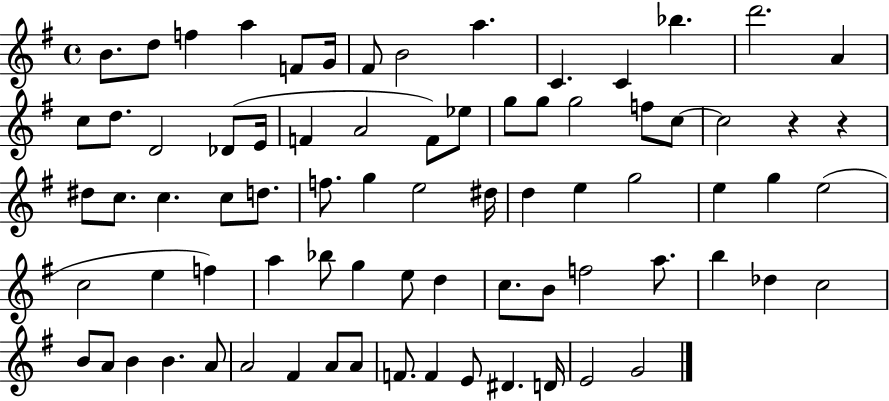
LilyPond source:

{
  \clef treble
  \time 4/4
  \defaultTimeSignature
  \key g \major
  b'8. d''8 f''4 a''4 f'8 g'16 | fis'8 b'2 a''4. | c'4. c'4 bes''4. | d'''2. a'4 | \break c''8 d''8. d'2 des'8( e'16 | f'4 a'2 f'8) ees''8 | g''8 g''8 g''2 f''8 c''8~ | c''2 r4 r4 | \break dis''8 c''8. c''4. c''8 d''8. | f''8. g''4 e''2 dis''16 | d''4 e''4 g''2 | e''4 g''4 e''2( | \break c''2 e''4 f''4) | a''4 bes''8 g''4 e''8 d''4 | c''8. b'8 f''2 a''8. | b''4 des''4 c''2 | \break b'8 a'8 b'4 b'4. a'8 | a'2 fis'4 a'8 a'8 | f'8. f'4 e'8 dis'4. d'16 | e'2 g'2 | \break \bar "|."
}